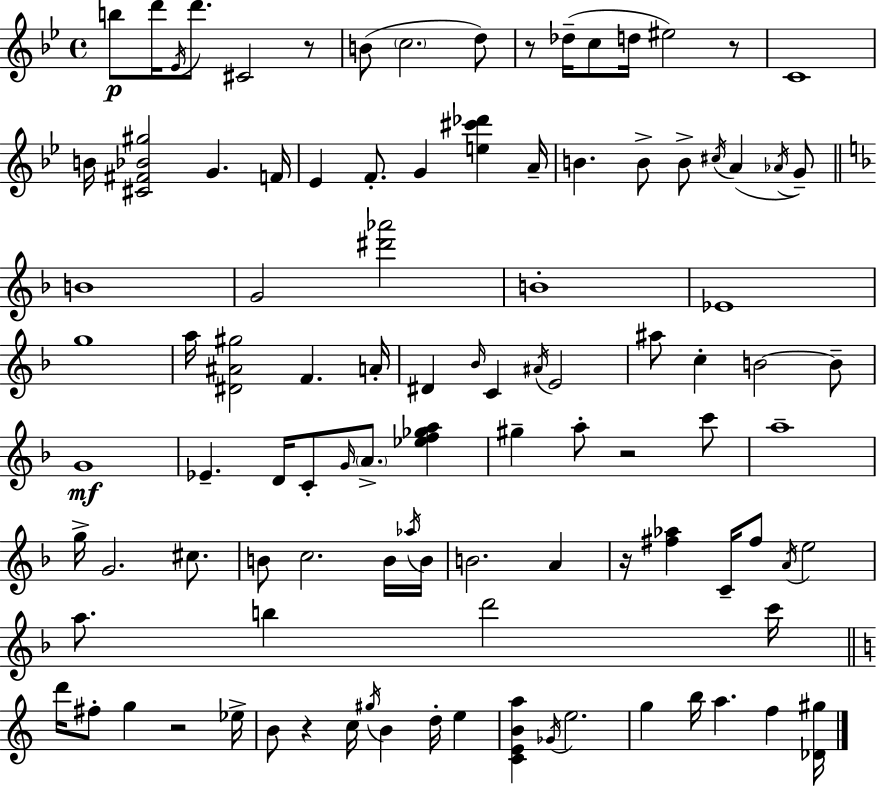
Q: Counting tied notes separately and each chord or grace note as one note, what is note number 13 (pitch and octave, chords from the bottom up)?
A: C4